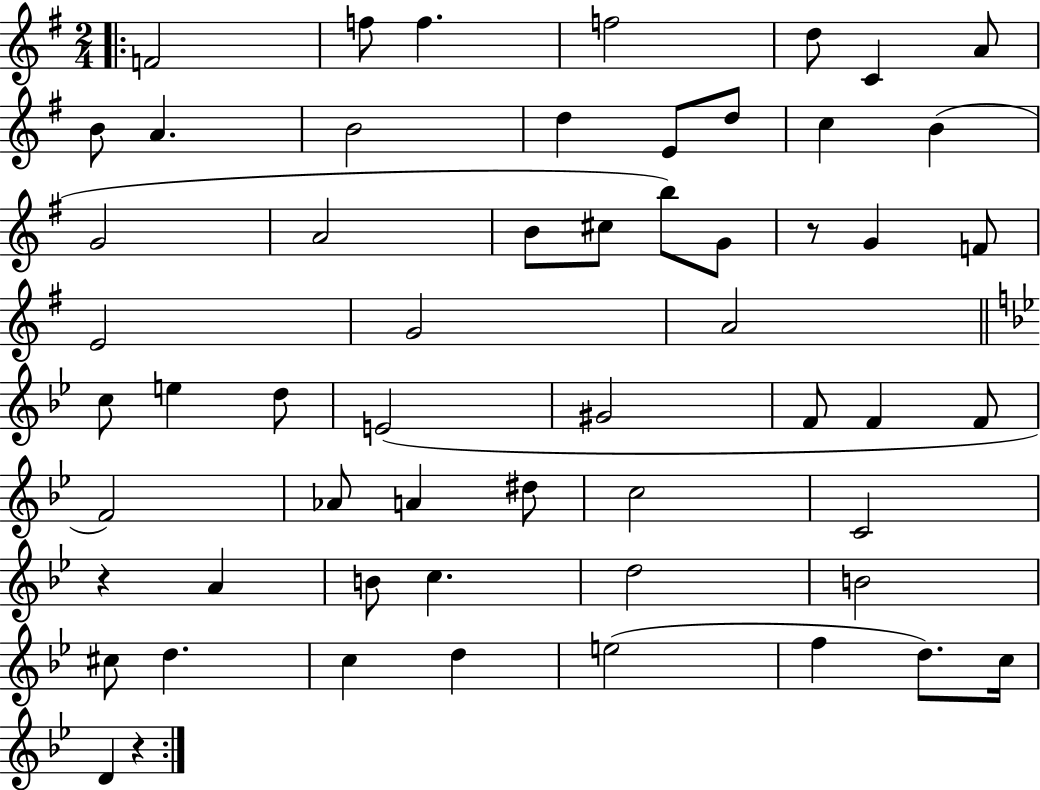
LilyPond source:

{
  \clef treble
  \numericTimeSignature
  \time 2/4
  \key g \major
  \repeat volta 2 { \bar ".|:" f'2 | f''8 f''4. | f''2 | d''8 c'4 a'8 | \break b'8 a'4. | b'2 | d''4 e'8 d''8 | c''4 b'4( | \break g'2 | a'2 | b'8 cis''8 b''8) g'8 | r8 g'4 f'8 | \break e'2 | g'2 | a'2 | \bar "||" \break \key bes \major c''8 e''4 d''8 | e'2( | gis'2 | f'8 f'4 f'8 | \break f'2) | aes'8 a'4 dis''8 | c''2 | c'2 | \break r4 a'4 | b'8 c''4. | d''2 | b'2 | \break cis''8 d''4. | c''4 d''4 | e''2( | f''4 d''8.) c''16 | \break d'4 r4 | }
}